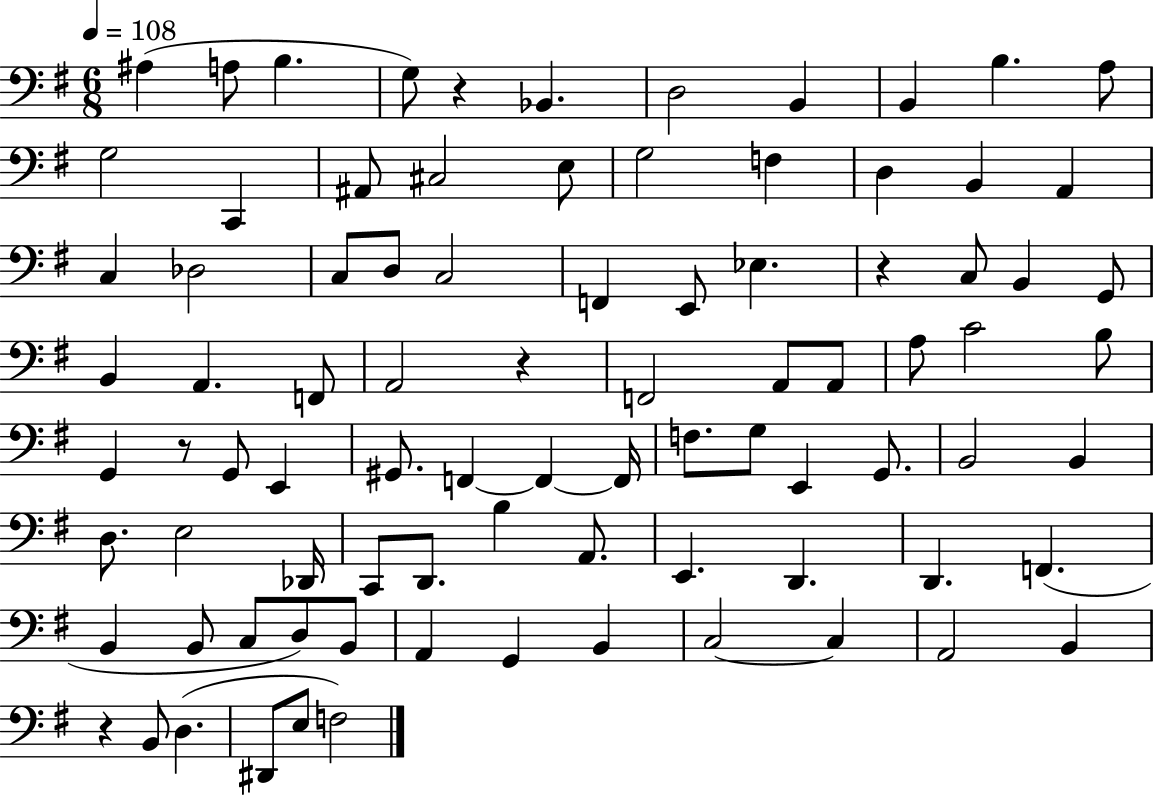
A#3/q A3/e B3/q. G3/e R/q Bb2/q. D3/h B2/q B2/q B3/q. A3/e G3/h C2/q A#2/e C#3/h E3/e G3/h F3/q D3/q B2/q A2/q C3/q Db3/h C3/e D3/e C3/h F2/q E2/e Eb3/q. R/q C3/e B2/q G2/e B2/q A2/q. F2/e A2/h R/q F2/h A2/e A2/e A3/e C4/h B3/e G2/q R/e G2/e E2/q G#2/e. F2/q F2/q F2/s F3/e. G3/e E2/q G2/e. B2/h B2/q D3/e. E3/h Db2/s C2/e D2/e. B3/q A2/e. E2/q. D2/q. D2/q. F2/q. B2/q B2/e C3/e D3/e B2/e A2/q G2/q B2/q C3/h C3/q A2/h B2/q R/q B2/e D3/q. D#2/e E3/e F3/h